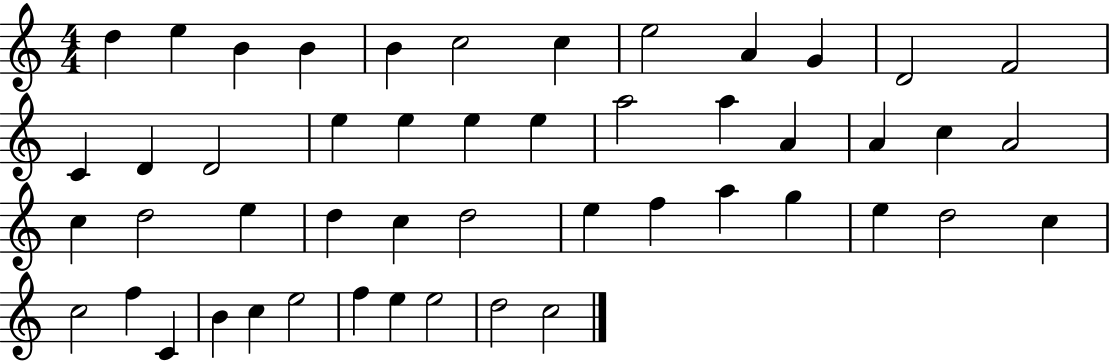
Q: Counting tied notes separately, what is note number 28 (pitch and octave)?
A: E5